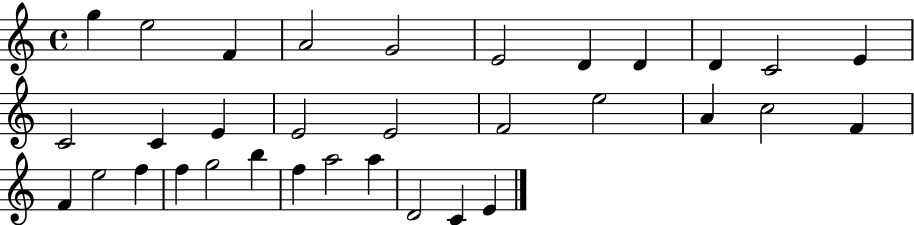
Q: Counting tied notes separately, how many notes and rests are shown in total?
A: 33